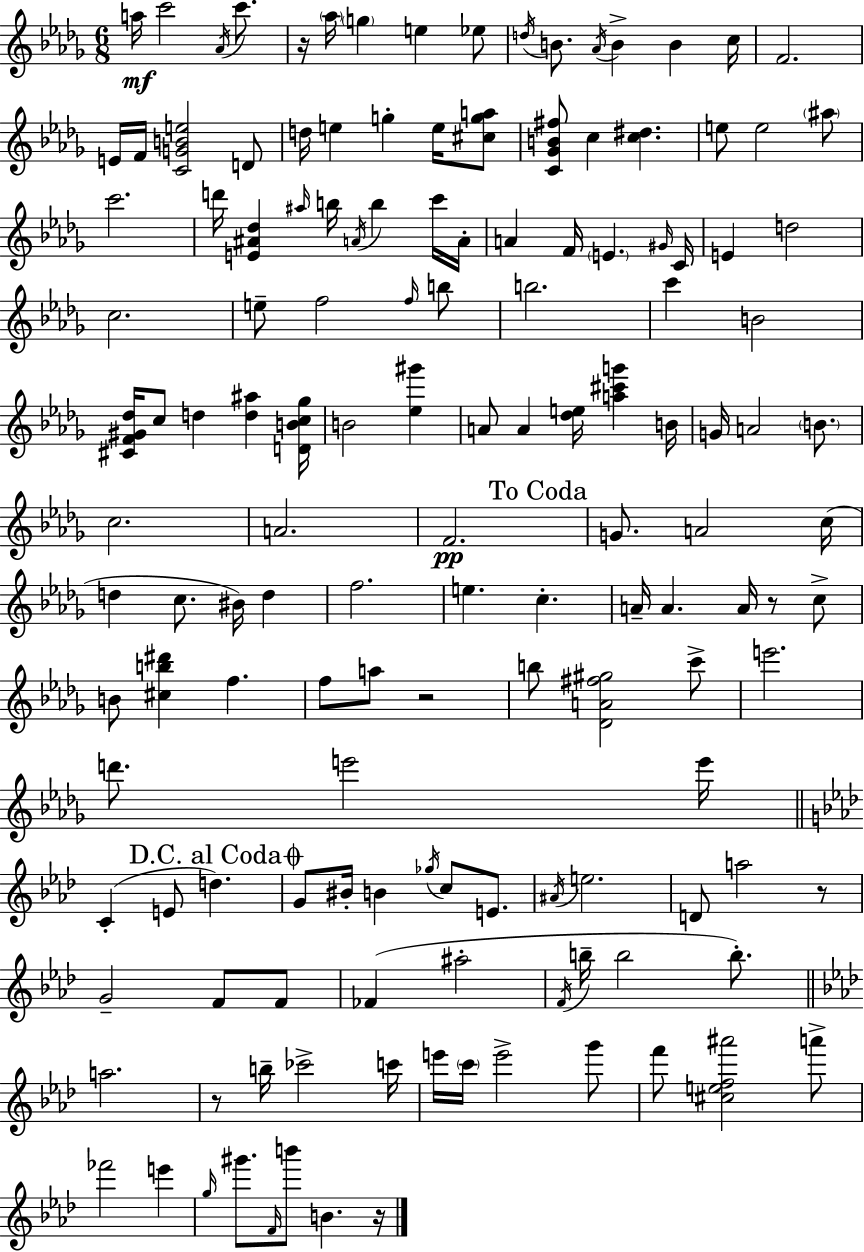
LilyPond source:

{
  \clef treble
  \numericTimeSignature
  \time 6/8
  \key bes \minor
  a''16\mf c'''2 \acciaccatura { aes'16 } c'''8. | r16 \parenthesize aes''16 \parenthesize g''4 e''4 ees''8 | \acciaccatura { d''16 } b'8. \acciaccatura { aes'16 } b'4-> b'4 c''16 | f'2. | \break e'16 f'16 <c' g' b' e''>2 d'8 | d''16 e''4 g''4-. e''16 <cis'' g'' a''>8 | <c' ges' b' fis''>8 c''4 <c'' dis''>4. | e''8 e''2 \parenthesize ais''8 | \break c'''2. | d'''16 <e' ais' des''>4 \grace { ais''16 } b''16 \acciaccatura { a'16 } b''4 c'''16 a'16-. | a'4 f'16 \parenthesize e'4. \grace { gis'16 } c'16 | e'4 d''2 | \break c''2. | e''8-- f''2 \grace { f''16 } b''8 | b''2. | c'''4 b'2 | \break <cis' f' gis' des''>16 c''8 d''4 <d'' ais''>4 <d' b' c'' ges''>16 | b'2 <ees'' gis'''>4 | a'8 a'4 <des'' e''>16 <a'' cis''' g'''>4 b'16 | g'16 a'2 \parenthesize b'8. | \break c''2. | a'2. | f'2.\pp | \once \override Score.RehearsalMark.break-visibility = #begin-of-line-invisible \once \override Score.RehearsalMark.self-alignment-X = #RIGHT \mark "To Coda" g'8. a'2 c''16( | \break d''4 c''8. bis'16) d''4 | f''2. | e''4. c''4.-. | a'16-- a'4. a'16 r8 c''8-> | \break b'8 <cis'' b'' dis'''>4 f''4. | f''8 a''8 r2 | b''8 <des' a' fis'' gis''>2 c'''8-> | e'''2. | \break d'''8. e'''2 e'''16 | \bar "||" \break \key aes \major c'4-.( e'8 d''4.) | \once \override Score.RehearsalMark.break-visibility = #begin-of-line-invisible \once \override Score.RehearsalMark.self-alignment-X = #RIGHT \mark "D.C. al Coda" <>^\markup { \musicglyph "scripts.coda" } g'8 bis'16-. b'4 \acciaccatura { ges''16 } c''8 e'8. | \acciaccatura { ais'16 } e''2. | d'8 a''2 r8 | \break g'2-- f'8 f'8 | fes'4( ais''2-. | \acciaccatura { f'16 } b''16-- b''2 b''8.-.) | \bar "||" \break \key f \minor a''2. | r8 b''16-- ces'''2-> c'''16 | e'''16 \parenthesize c'''16 e'''2-> g'''8 | f'''8 <cis'' e'' f'' ais'''>2 a'''8-> | \break fes'''2 e'''4 | \grace { g''16 } gis'''8. \grace { f'16 } b'''8 b'4. r16 | \bar "|."
}